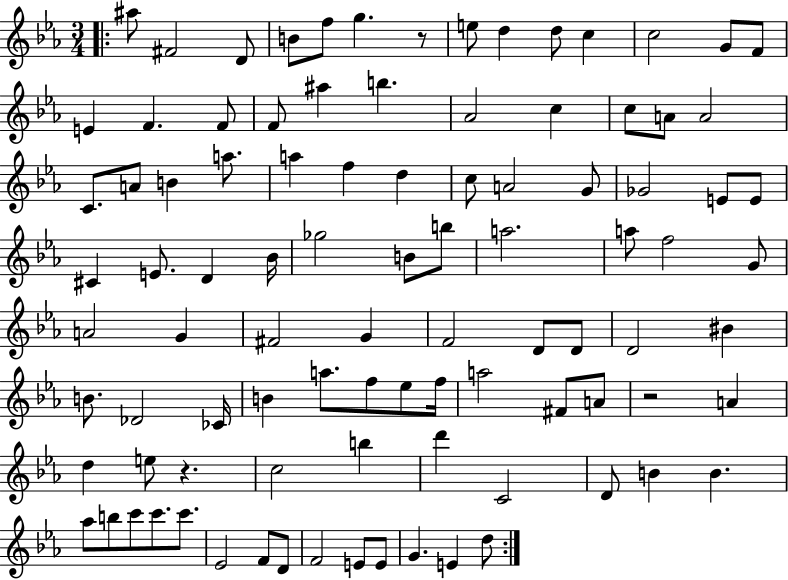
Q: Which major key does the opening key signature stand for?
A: Eb major